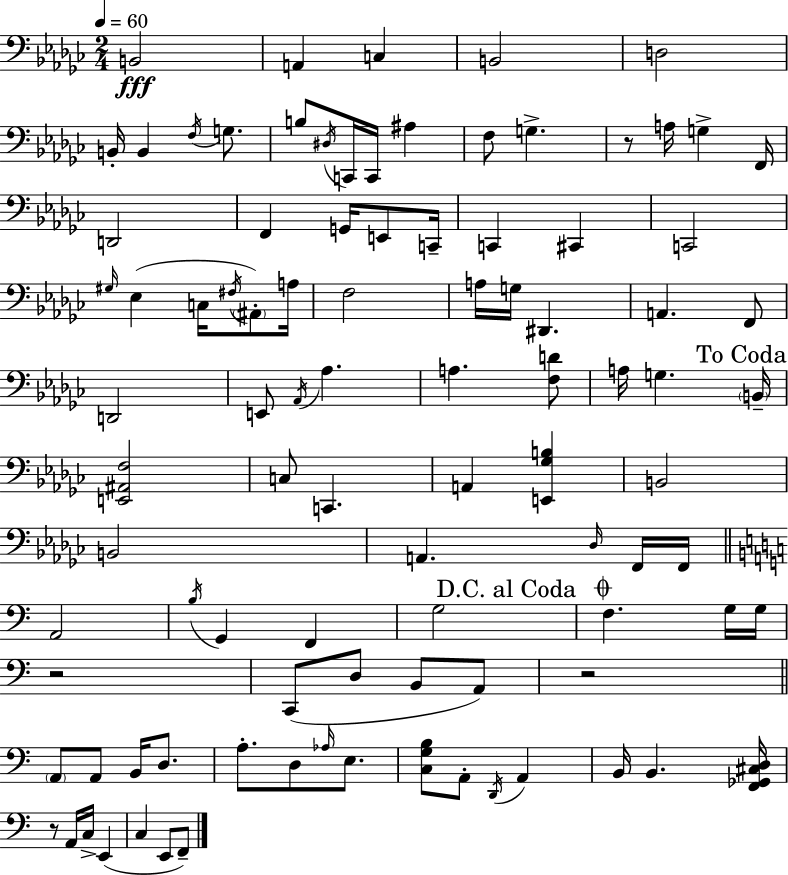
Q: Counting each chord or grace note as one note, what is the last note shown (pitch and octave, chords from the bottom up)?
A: F2